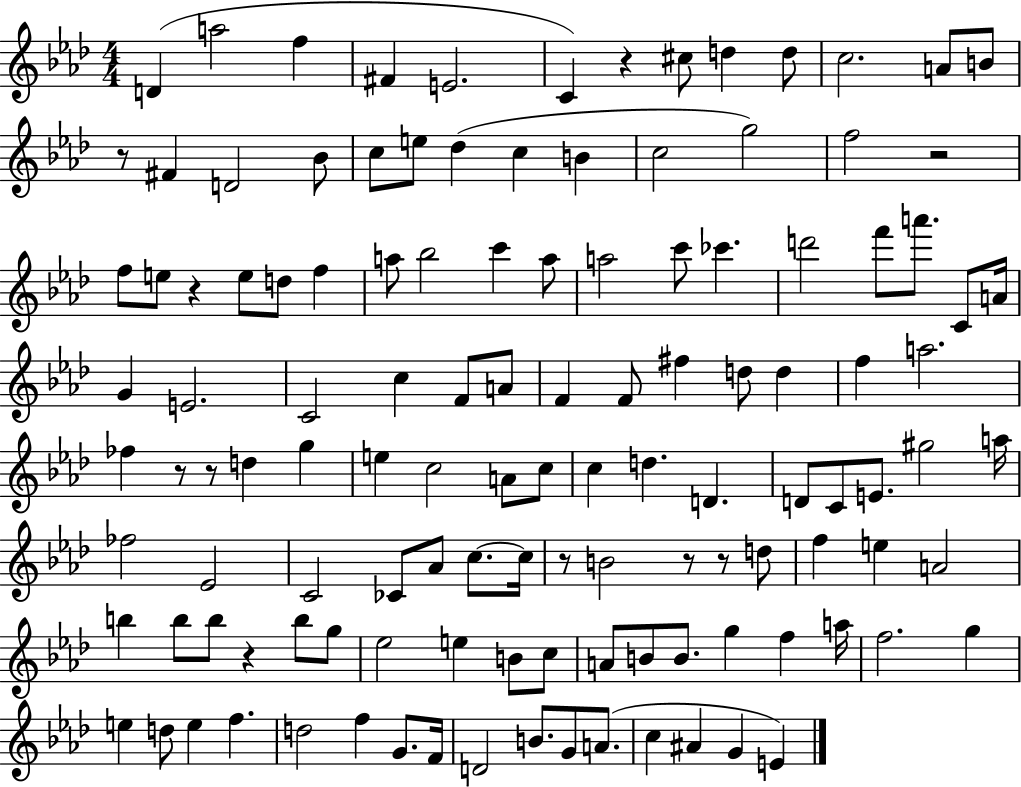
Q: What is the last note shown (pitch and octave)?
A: E4